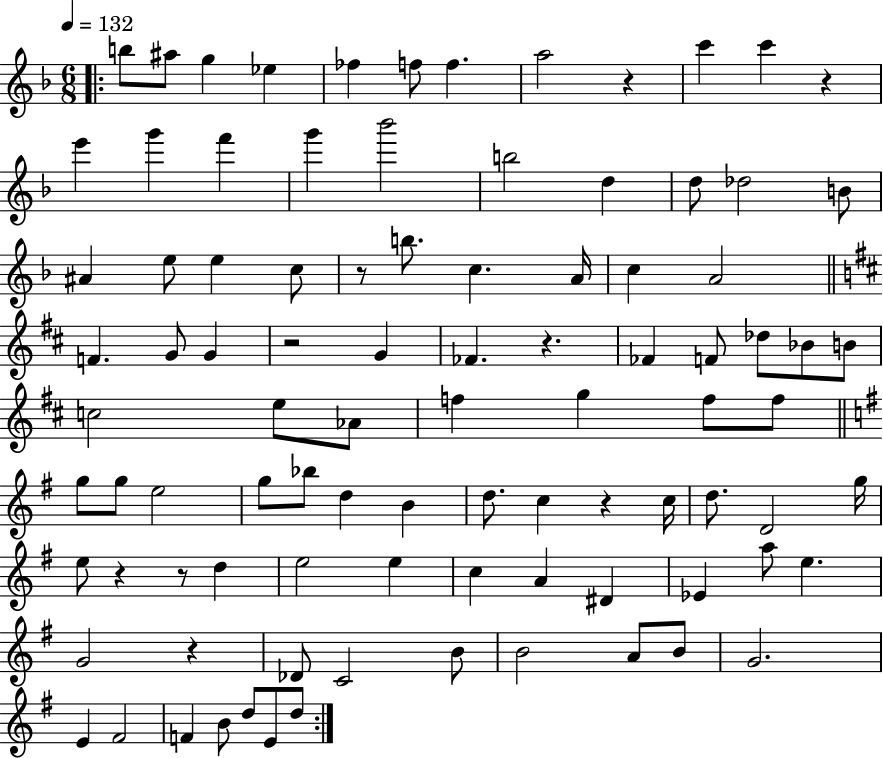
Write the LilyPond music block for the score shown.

{
  \clef treble
  \numericTimeSignature
  \time 6/8
  \key f \major
  \tempo 4 = 132
  \repeat volta 2 { \bar ".|:" b''8 ais''8 g''4 ees''4 | fes''4 f''8 f''4. | a''2 r4 | c'''4 c'''4 r4 | \break e'''4 g'''4 f'''4 | g'''4 bes'''2 | b''2 d''4 | d''8 des''2 b'8 | \break ais'4 e''8 e''4 c''8 | r8 b''8. c''4. a'16 | c''4 a'2 | \bar "||" \break \key d \major f'4. g'8 g'4 | r2 g'4 | fes'4. r4. | fes'4 f'8 des''8 bes'8 b'8 | \break c''2 e''8 aes'8 | f''4 g''4 f''8 f''8 | \bar "||" \break \key g \major g''8 g''8 e''2 | g''8 bes''8 d''4 b'4 | d''8. c''4 r4 c''16 | d''8. d'2 g''16 | \break e''8 r4 r8 d''4 | e''2 e''4 | c''4 a'4 dis'4 | ees'4 a''8 e''4. | \break g'2 r4 | des'8 c'2 b'8 | b'2 a'8 b'8 | g'2. | \break e'4 fis'2 | f'4 b'8 d''8 e'8 d''8 | }
}